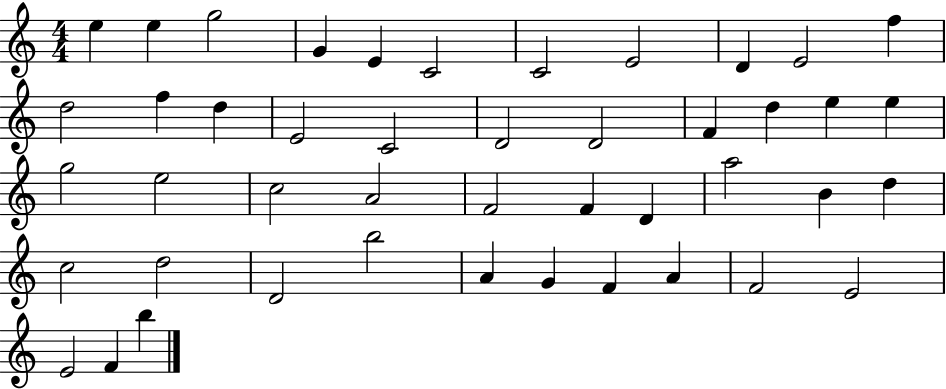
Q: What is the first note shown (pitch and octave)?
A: E5